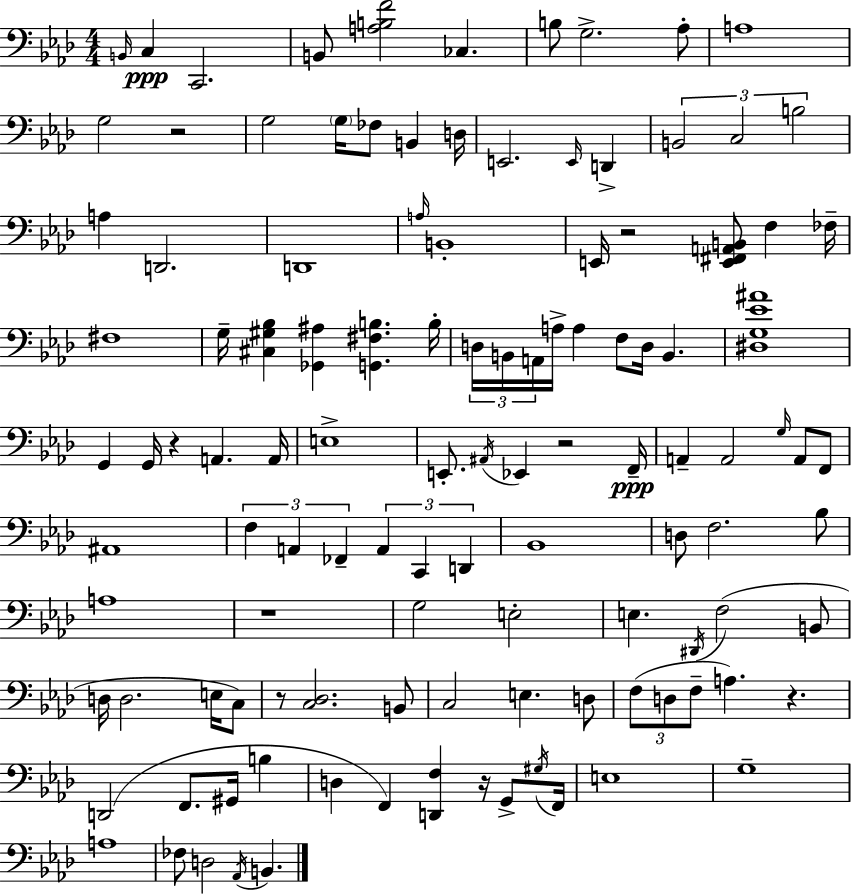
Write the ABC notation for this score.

X:1
T:
M:4/4
L:1/8
K:Fm clef=bass
{=B,,/2} !ppp!C,2 C,,6 | =B,, [=A,=B,F]4 _C,3 | =B, !accent!G,6 .A, | =A,8 |
G,4 z4 | G,4 G,/2 _F, =B,,2 =D,/2 | =E,,6 {=E,,/2} !accent!=D,,2 | (3=B,,4 C,4 =B,4 |
=A,2 =D,,6 | =D,,8 | {=A,/2} .=B,,8 | =E,,/2 z4 [=E,,^F,,=A,,=B,,] =F,2 !tenuto!_F,/2 |
^F,8 | !tenuto!G,/2 [^C,^G,B,]2 [_G,,^A,]2 [=G,,^F,=B,]3 .=B,/2 | (3=D,/2 =B,,/2 =A,,/2 !accent!=A,/2 =A,2 F, =D,/2 =B,,3 | [^D,G,E^A]8 |
G,,2 G,,/2 z2 =A,,3 =A,,/2 | !accent!=E,8 | .=E,,3/2 {/^A,,/2} _E,,2 z4 !ppp!!tenuto!F,,/2 | !tenuto!=A,,2 =A,,4 {G,/2} =A,, F,, |
^A,,8 | (3F,2 =A,,2 !tenuto!_F,,2 (3=A,,2 C,,2 =D,,2 | B,,8 | =D, F,6 B, |
=A,8 | z8 | G,4 .=E,4 | =E,3 {/^D,,/2} (F,4 =B,, |
=D,/2 =D,6 =E,/2 C,) | z [C,D,]6 =B,, | C,4 =E,3 =D, | (3(F, =D, !tenuto!F, =A,3) z3 |
(=D,,4 F,,3/2 ^G,,/2 =B,2 | =D,2 F,,2) [=D,,F,]2 z/2 !accent!G,, {/^G,/2} F,,/2 | =E,8 | !tenuto!G,8 |
=A,8 | _F, =D,4 {/A,,/2} =B,,3 |]